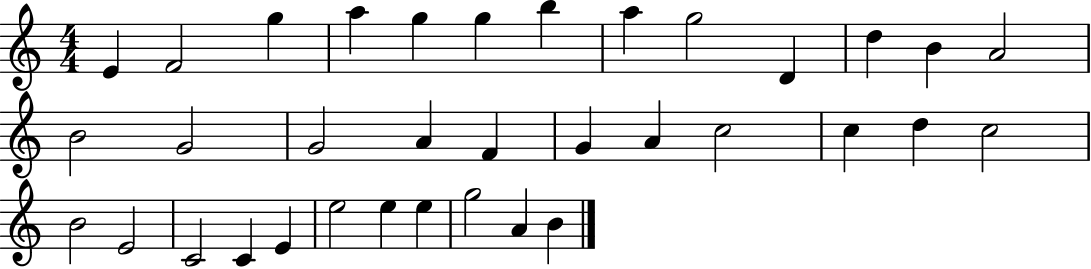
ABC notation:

X:1
T:
M:4/4
L:1/8
K:C
E2 F4 g2 | a2 g2 g2 b2 | a2 g4 D2 | d2 B2 A4 |
B4 G4 | G4 A2 F2 | G2 A2 c4 | c2 d2 c4 |
B4 E4 | C4 C2 E2 | e4 e2 e2 | g4 A2 B2 |]